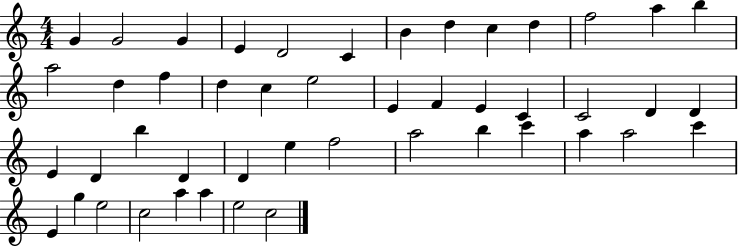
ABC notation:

X:1
T:
M:4/4
L:1/8
K:C
G2 G4 G2 | E2 D4 C2 | B2 d2 c2 d2 | f4 a2 b2 |
a4 d2 f2 | d2 c2 e4 | E2 F2 E2 C2 | C4 D2 D2 |
E2 D2 b2 D2 | D2 e2 f4 | a4 b2 c'2 | a2 a4 c'2 |
E2 g2 e4 | c4 a2 a2 | e4 c4 |]